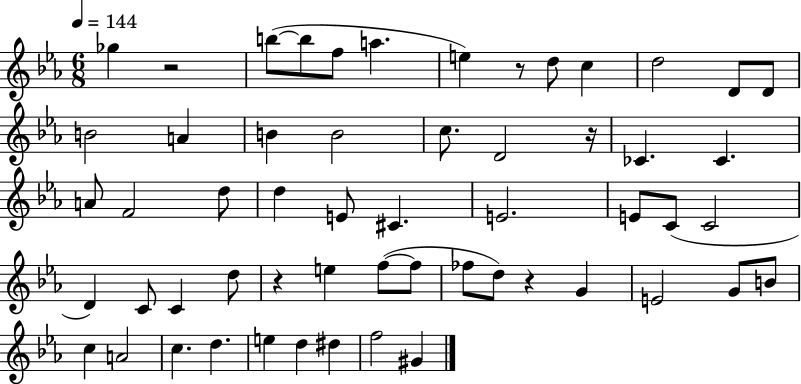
{
  \clef treble
  \numericTimeSignature
  \time 6/8
  \key ees \major
  \tempo 4 = 144
  ges''4 r2 | b''8~( b''8 f''8 a''4. | e''4) r8 d''8 c''4 | d''2 d'8 d'8 | \break b'2 a'4 | b'4 b'2 | c''8. d'2 r16 | ces'4. ces'4. | \break a'8 f'2 d''8 | d''4 e'8 cis'4. | e'2. | e'8 c'8( c'2 | \break d'4) c'8 c'4 d''8 | r4 e''4 f''8~( f''8 | fes''8 d''8) r4 g'4 | e'2 g'8 b'8 | \break c''4 a'2 | c''4. d''4. | e''4 d''4 dis''4 | f''2 gis'4 | \break \bar "|."
}